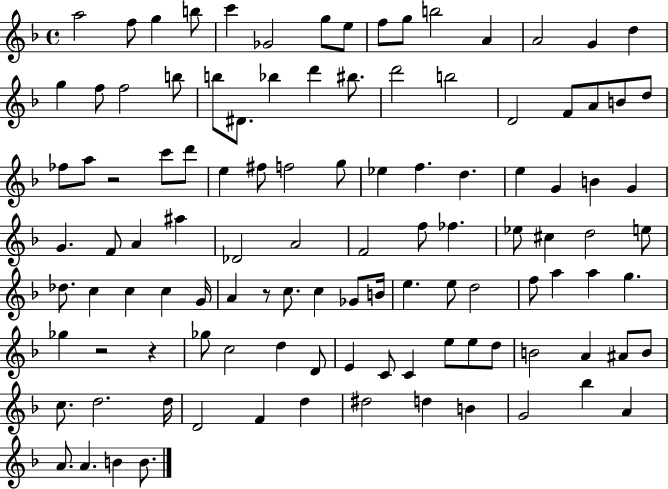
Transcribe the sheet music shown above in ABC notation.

X:1
T:
M:C
L:1/8
K:F
a4 f g2 =b | c'2 _G4 =g e | f g =b4 A2 | A4 G2 d2 |
g2 f f4 =b | =b ^D3/2 _b2 =d'2 ^b3/2 | d'4 =b4 | D4 F A =B d |
_f a z4 c' d' | e2 ^f =f4 g | _e2 f3 d3 | e2 G2 =B2 G2 |
G3 F A2 ^a2 | _D4 A4 | F4 f _f3 | _e ^c2 d4 =e |
_d3/2 c2 c2 c2 G/2 | A2 z c3/2 c2 _G =B/2 | e3 e d4 | f a2 a2 g3 |
_g2 z4 z2 | _g c4 d2 D | E2 C C2 e e d | =B4 A2 ^A =B |
c3/2 d6 d/2 | D4 F2 d2 | ^d4 =d2 =B2 | G4 b2 A2 |
A3/2 A3 =B2 =B3/2 |]